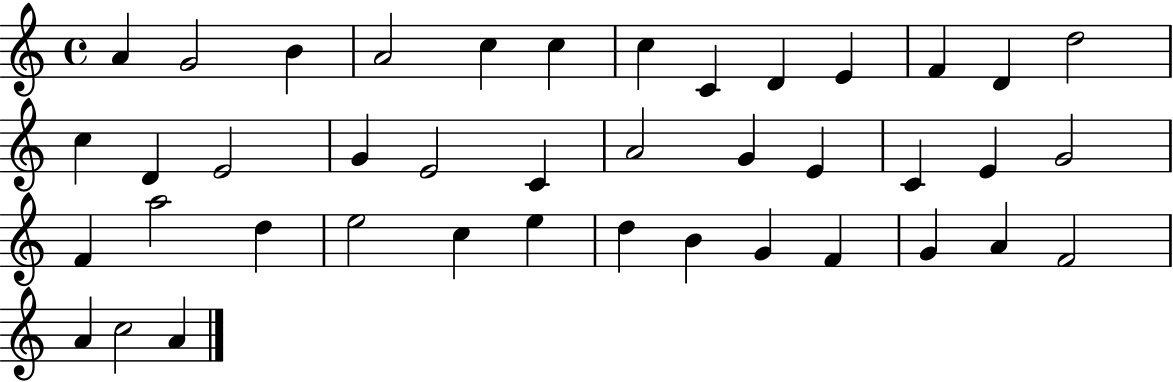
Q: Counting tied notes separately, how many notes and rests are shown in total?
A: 41